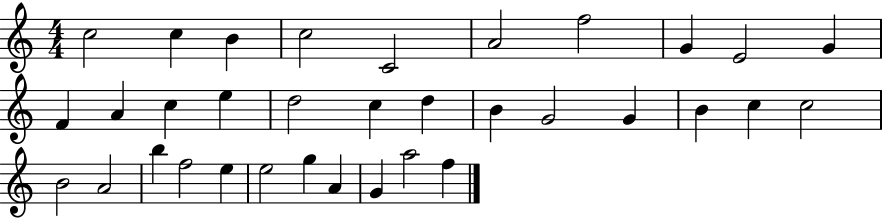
{
  \clef treble
  \numericTimeSignature
  \time 4/4
  \key c \major
  c''2 c''4 b'4 | c''2 c'2 | a'2 f''2 | g'4 e'2 g'4 | \break f'4 a'4 c''4 e''4 | d''2 c''4 d''4 | b'4 g'2 g'4 | b'4 c''4 c''2 | \break b'2 a'2 | b''4 f''2 e''4 | e''2 g''4 a'4 | g'4 a''2 f''4 | \break \bar "|."
}